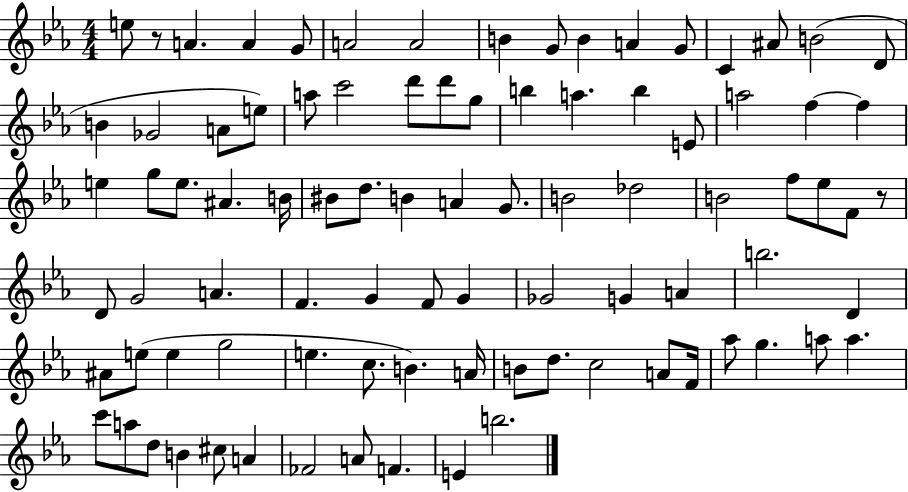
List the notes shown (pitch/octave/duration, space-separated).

E5/e R/e A4/q. A4/q G4/e A4/h A4/h B4/q G4/e B4/q A4/q G4/e C4/q A#4/e B4/h D4/e B4/q Gb4/h A4/e E5/e A5/e C6/h D6/e D6/e G5/e B5/q A5/q. B5/q E4/e A5/h F5/q F5/q E5/q G5/e E5/e. A#4/q. B4/s B#4/e D5/e. B4/q A4/q G4/e. B4/h Db5/h B4/h F5/e Eb5/e F4/e R/e D4/e G4/h A4/q. F4/q. G4/q F4/e G4/q Gb4/h G4/q A4/q B5/h. D4/q A#4/e E5/e E5/q G5/h E5/q. C5/e. B4/q. A4/s B4/e D5/e. C5/h A4/e F4/s Ab5/e G5/q. A5/e A5/q. C6/e A5/e D5/e B4/q C#5/e A4/q Fb4/h A4/e F4/q. E4/q B5/h.